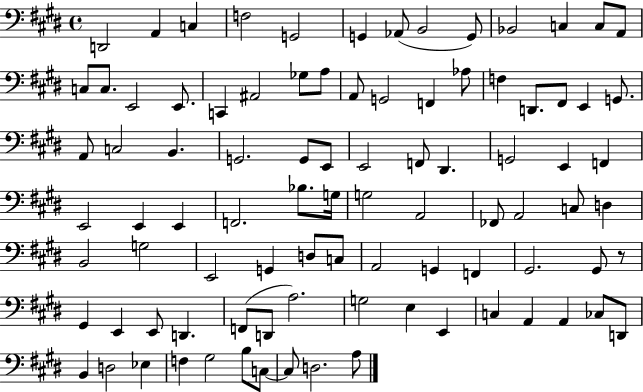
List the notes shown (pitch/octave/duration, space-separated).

D2/h A2/q C3/q F3/h G2/h G2/q Ab2/e B2/h G2/e Bb2/h C3/q C3/e A2/e C3/e C3/e. E2/h E2/e. C2/q A#2/h Gb3/e A3/e A2/e G2/h F2/q Ab3/e F3/q D2/e. F#2/e E2/q G2/e. A2/e C3/h B2/q. G2/h. G2/e E2/e E2/h F2/e D#2/q. G2/h E2/q F2/q E2/h E2/q E2/q F2/h. Bb3/e. G3/s G3/h A2/h Fb2/e A2/h C3/e D3/q B2/h G3/h E2/h G2/q D3/e C3/e A2/h G2/q F2/q G#2/h. G#2/e R/e G#2/q E2/q E2/e D2/q. F2/e D2/e A3/h. G3/h E3/q E2/q C3/q A2/q A2/q Cb3/e D2/e B2/q D3/h Eb3/q F3/q G#3/h B3/e C3/e C3/e D3/h. A3/e